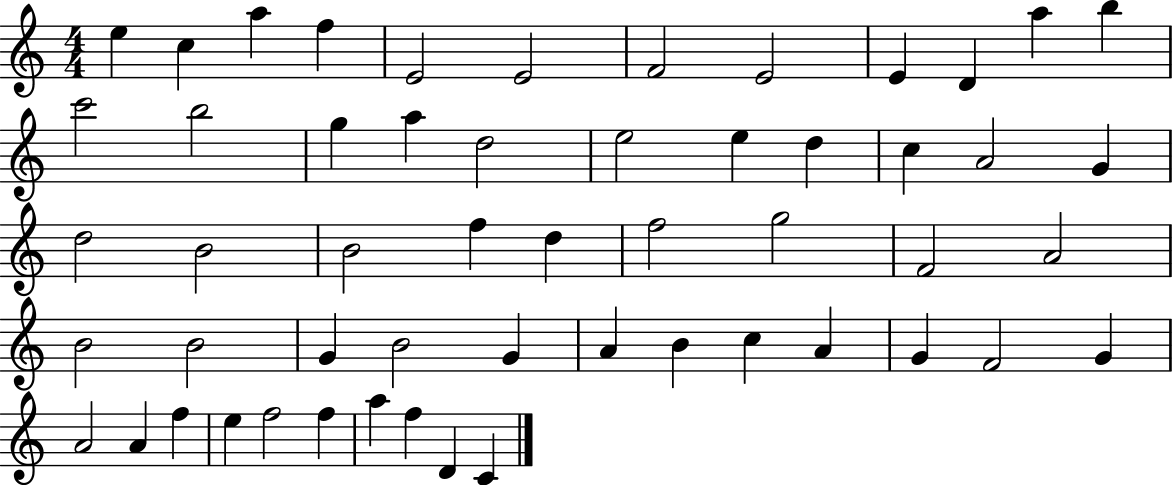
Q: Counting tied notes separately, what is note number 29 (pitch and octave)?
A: F5